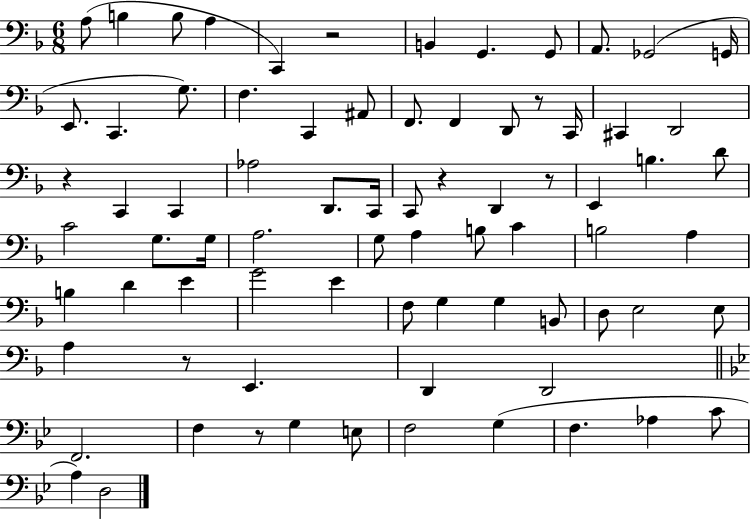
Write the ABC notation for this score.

X:1
T:
M:6/8
L:1/8
K:F clef=bass
(A, =B,2 =B, A,2 | C,,2) z4 | =B,,2 G,,3 G,, | A,,3/2 (_G,,4 =G,,/2 |
E,,3/2 C,,3 G,3/2) | F,3 C,,2 ^A,, | F,,3/2 F,,2 D,, z C,,/2 | ^C,,2 D,,4 |
z2 C,,2 C,,2 | _A,4 D,,3/2 C,,/2 | C,, z2 D,,2 z | E,,2 =B,3 D |
C4 G,3/2 G,/2 | A,6 | G, A,2 =B, C2 | =B,4 A,2 |
=B,2 D2 E2 | G4 E2 | F, G,2 G,2 =B,, | D, E,4 E, |
A,2 z E,,3 | D,,2 D,,4 ||
K:Gm clef=bass
F,,6 | F,2 z G,2 =E, | F,4 (G,2 | F,3 _A,2 C |
A,2) D,4 |]